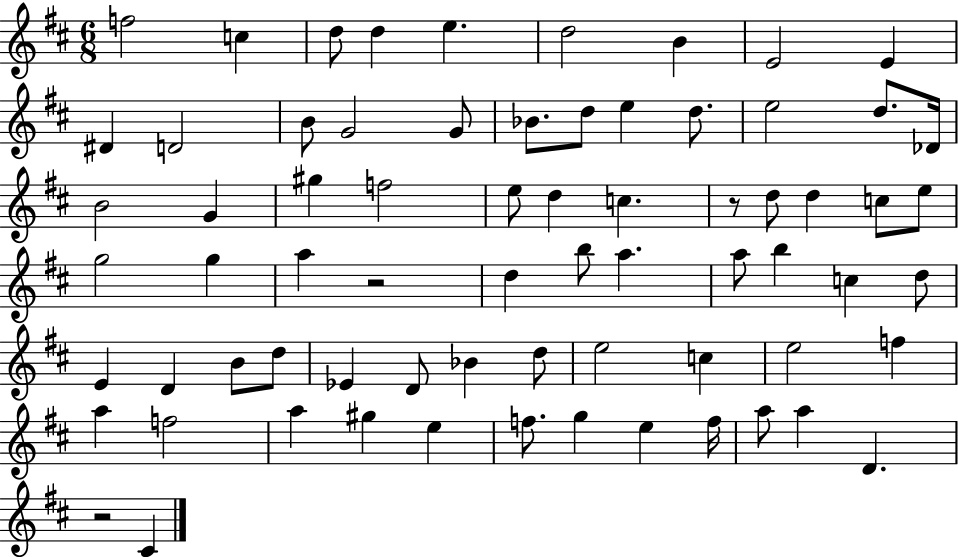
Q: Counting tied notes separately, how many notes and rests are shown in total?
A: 70